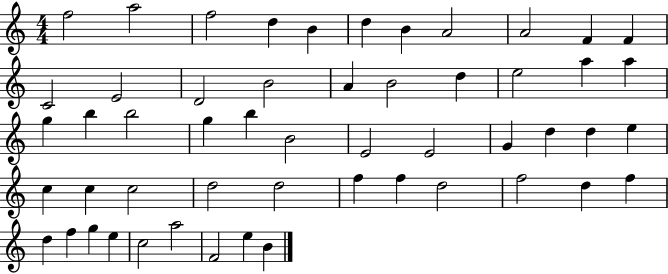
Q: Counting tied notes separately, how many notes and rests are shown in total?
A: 53